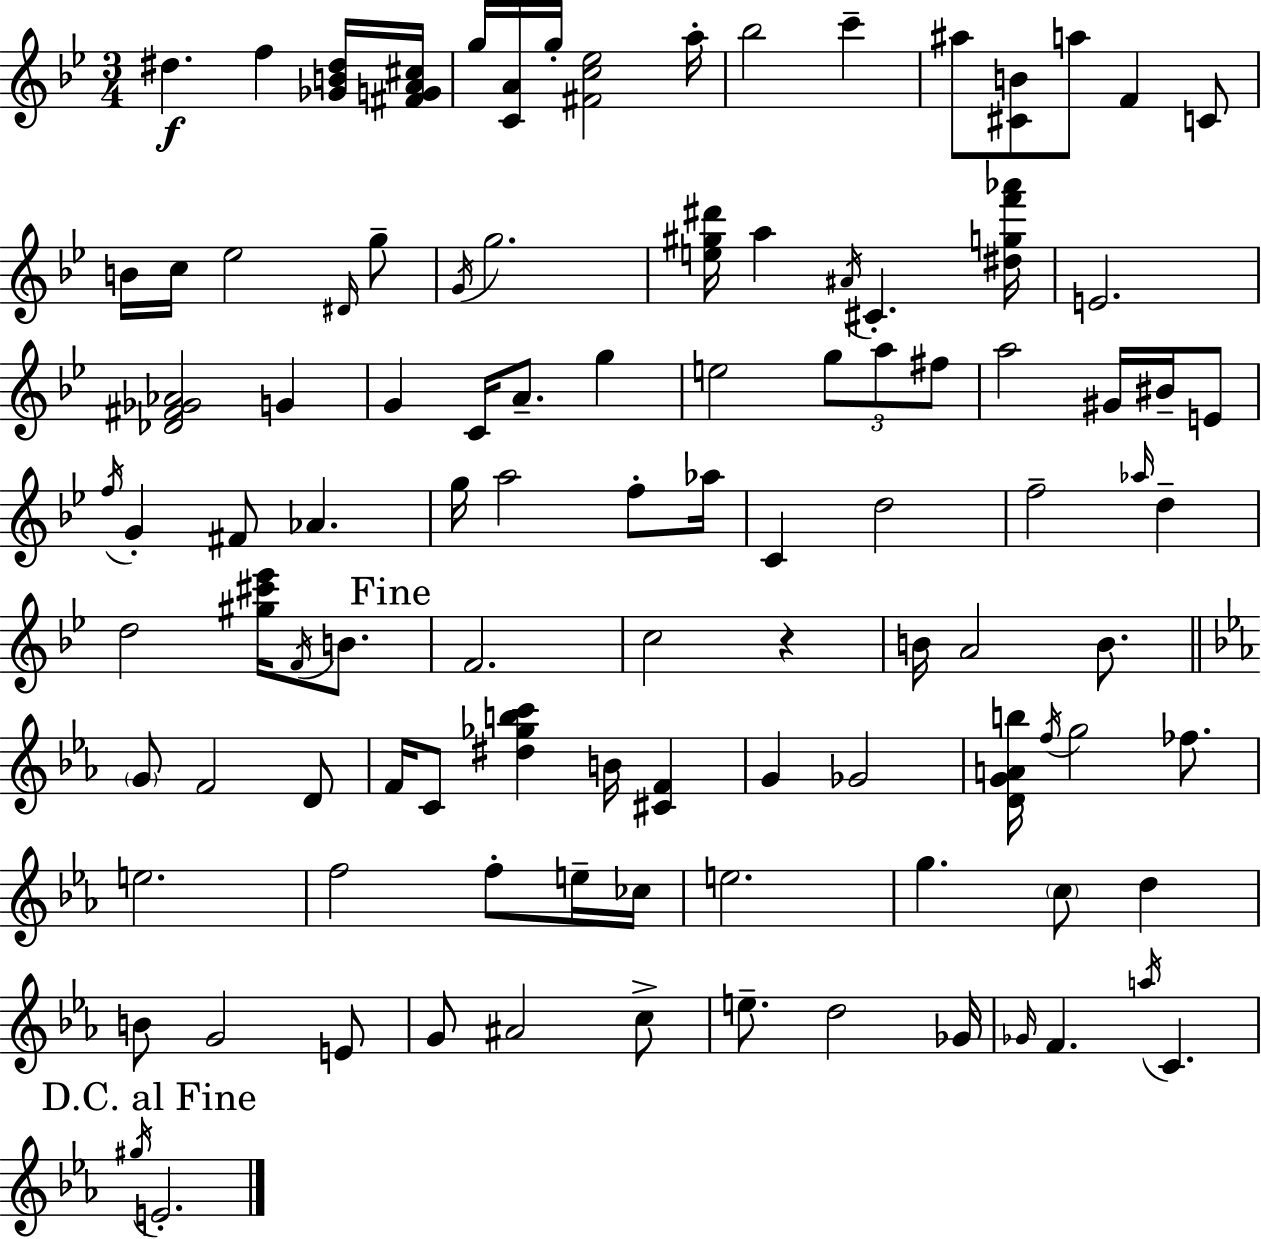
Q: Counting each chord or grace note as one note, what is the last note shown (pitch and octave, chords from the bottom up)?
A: E4